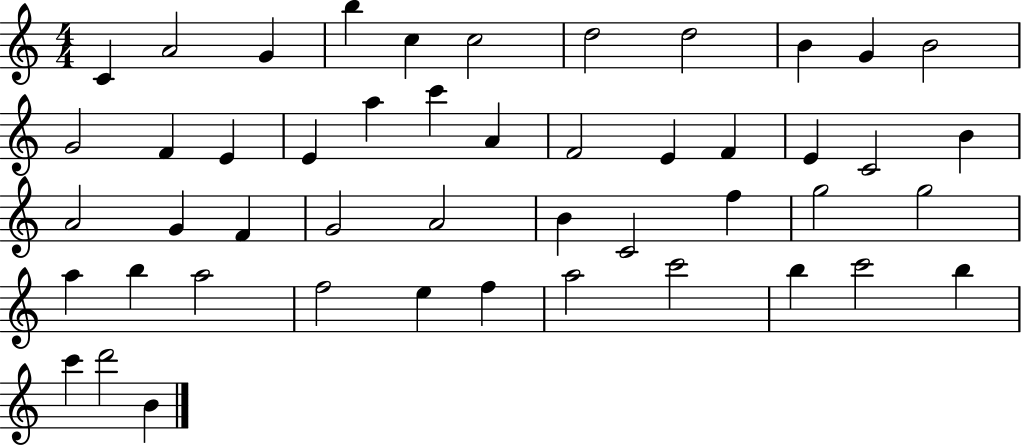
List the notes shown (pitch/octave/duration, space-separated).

C4/q A4/h G4/q B5/q C5/q C5/h D5/h D5/h B4/q G4/q B4/h G4/h F4/q E4/q E4/q A5/q C6/q A4/q F4/h E4/q F4/q E4/q C4/h B4/q A4/h G4/q F4/q G4/h A4/h B4/q C4/h F5/q G5/h G5/h A5/q B5/q A5/h F5/h E5/q F5/q A5/h C6/h B5/q C6/h B5/q C6/q D6/h B4/q